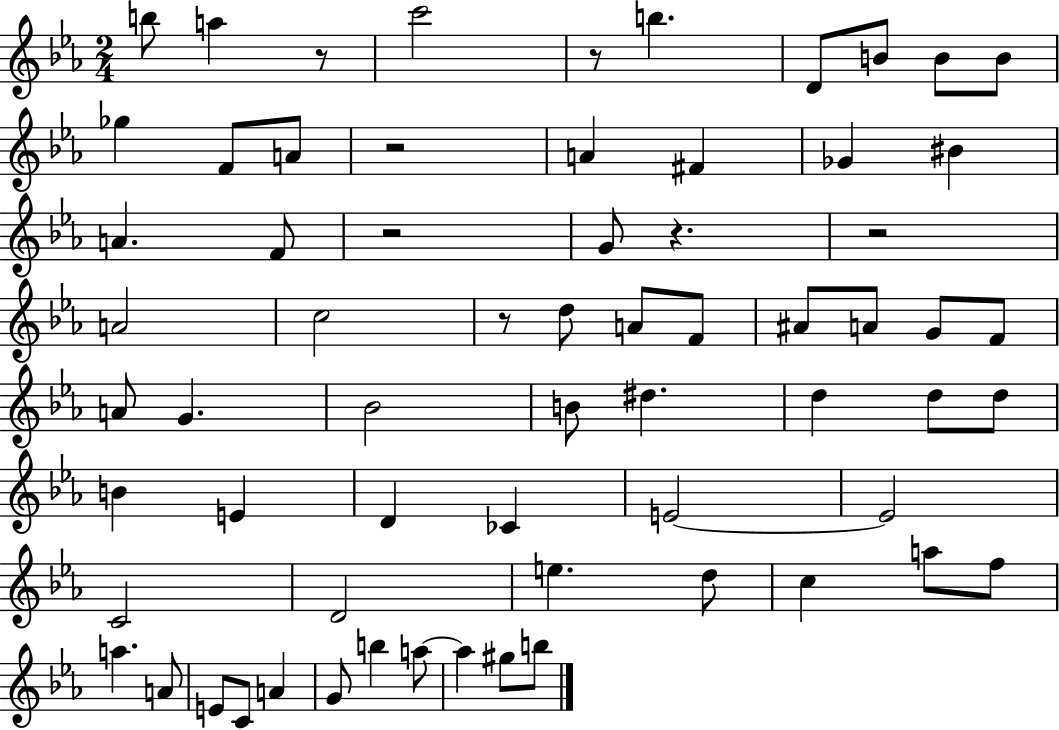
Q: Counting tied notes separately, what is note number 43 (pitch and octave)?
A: D4